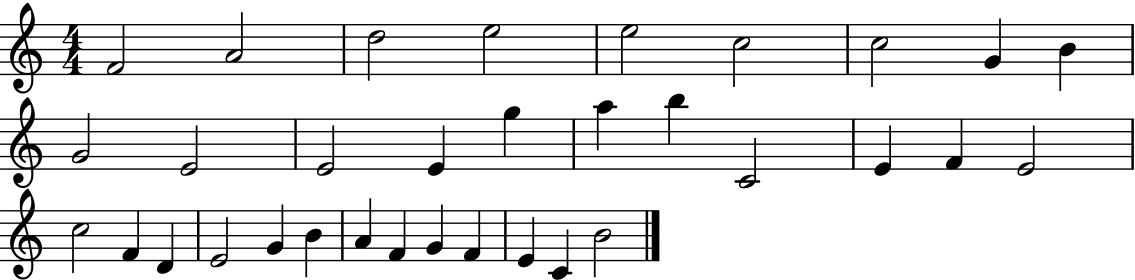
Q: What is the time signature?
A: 4/4